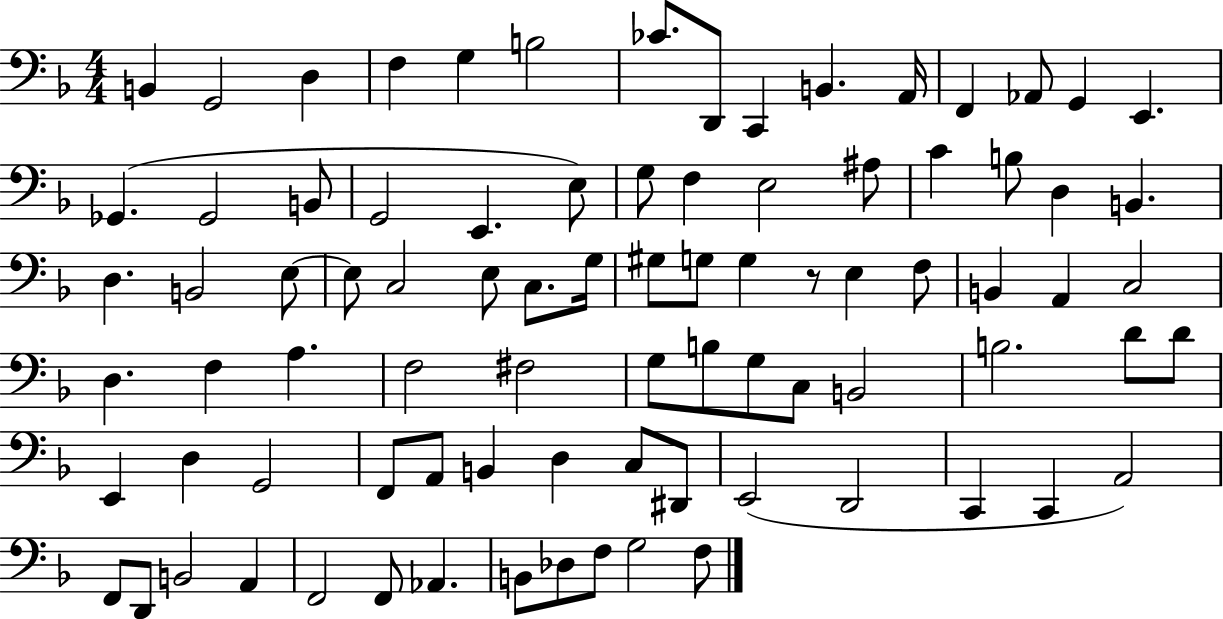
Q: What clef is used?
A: bass